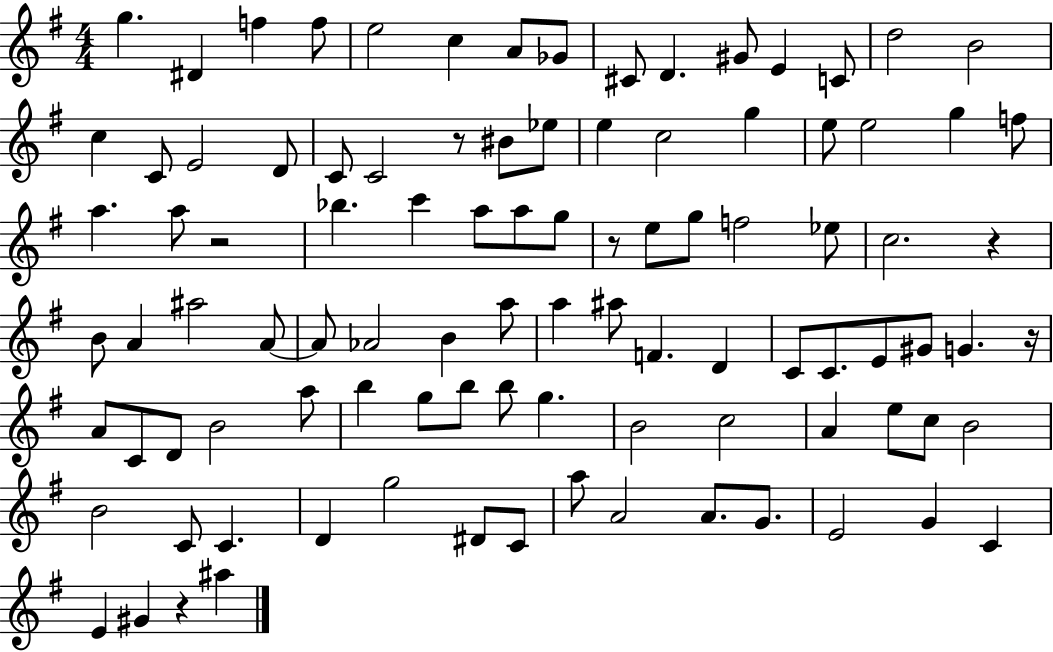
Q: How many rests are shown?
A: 6